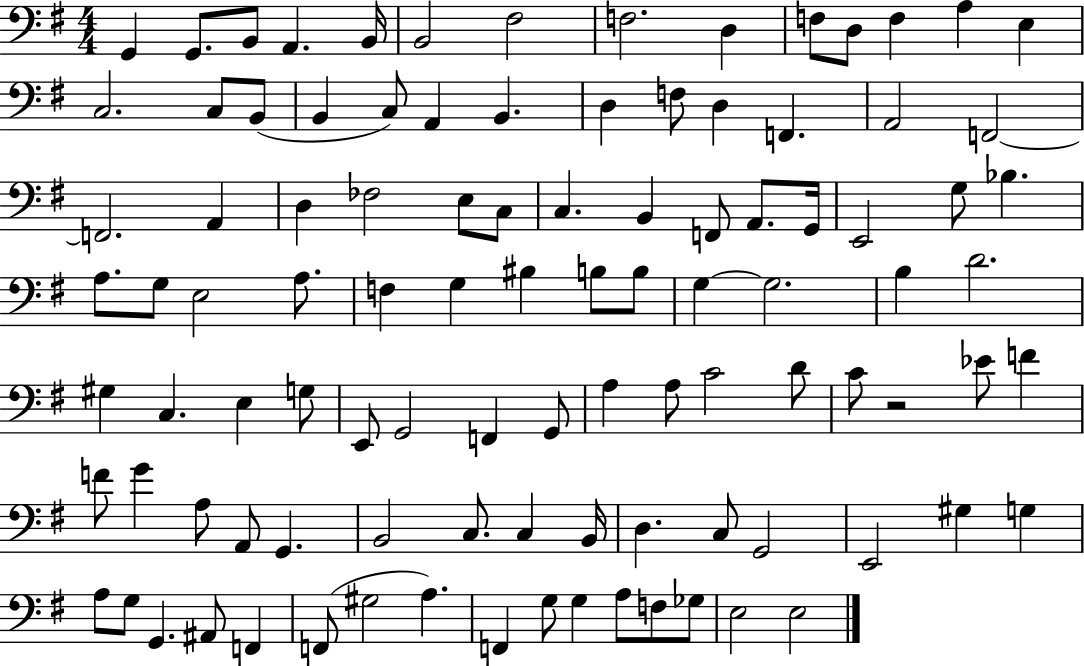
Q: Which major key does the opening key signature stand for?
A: G major